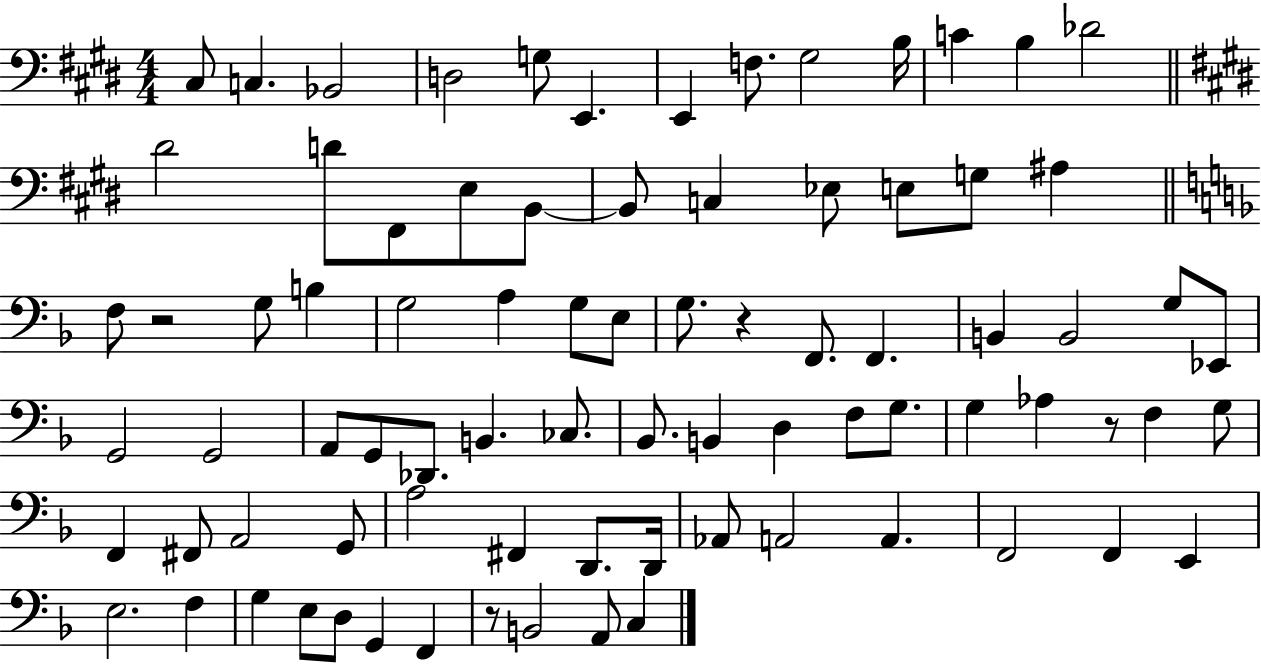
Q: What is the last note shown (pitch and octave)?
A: C3